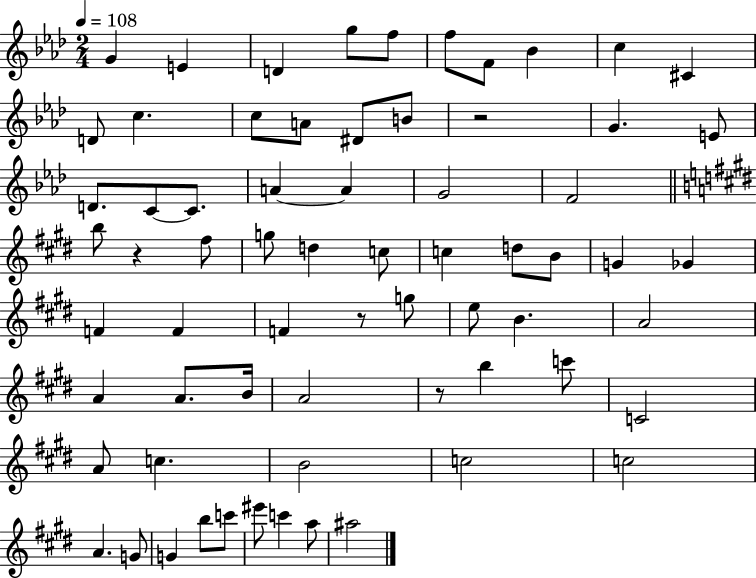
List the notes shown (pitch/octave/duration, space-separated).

G4/q E4/q D4/q G5/e F5/e F5/e F4/e Bb4/q C5/q C#4/q D4/e C5/q. C5/e A4/e D#4/e B4/e R/h G4/q. E4/e D4/e. C4/e C4/e. A4/q A4/q G4/h F4/h B5/e R/q F#5/e G5/e D5/q C5/e C5/q D5/e B4/e G4/q Gb4/q F4/q F4/q F4/q R/e G5/e E5/e B4/q. A4/h A4/q A4/e. B4/s A4/h R/e B5/q C6/e C4/h A4/e C5/q. B4/h C5/h C5/h A4/q. G4/e G4/q B5/e C6/e E#6/e C6/q A5/e A#5/h